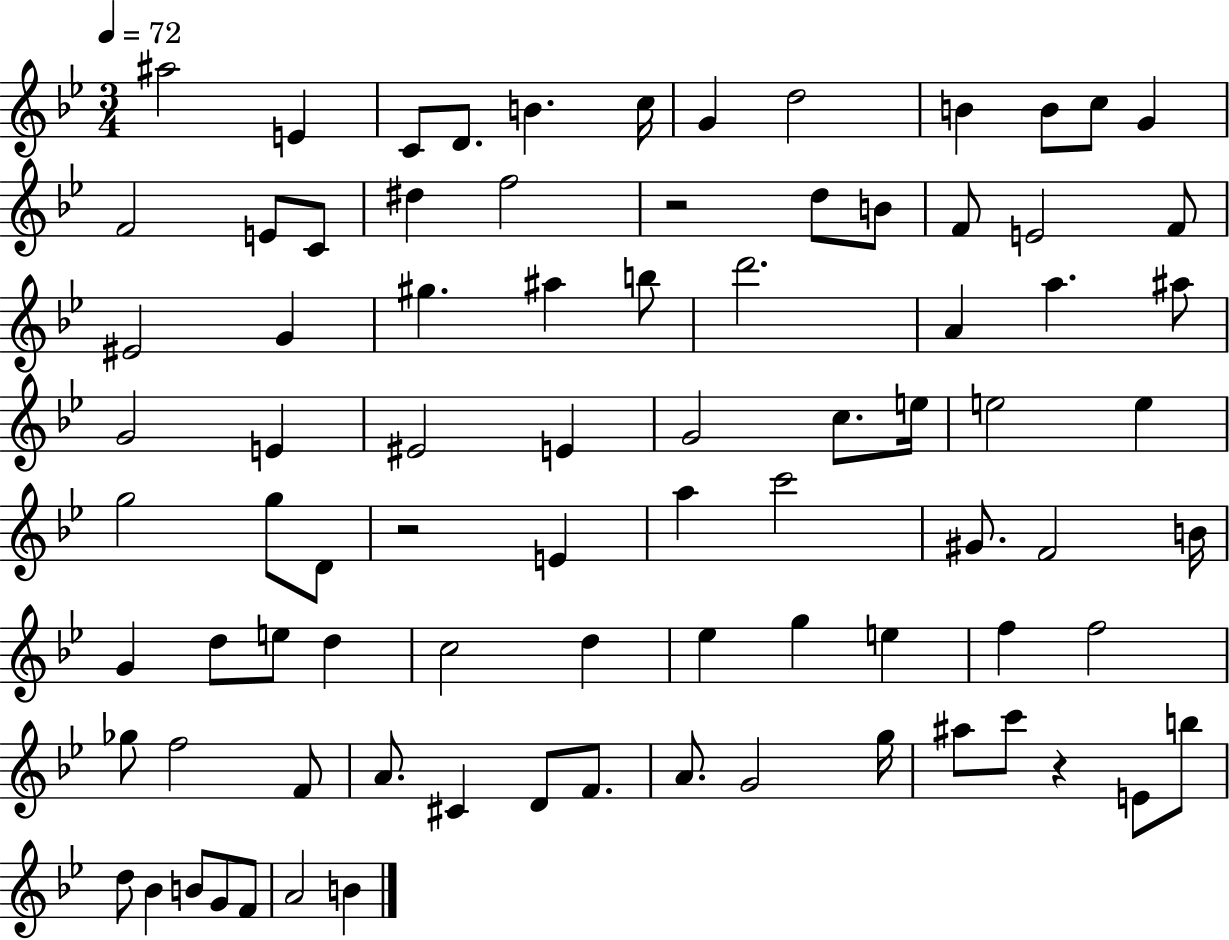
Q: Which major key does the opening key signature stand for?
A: Bb major